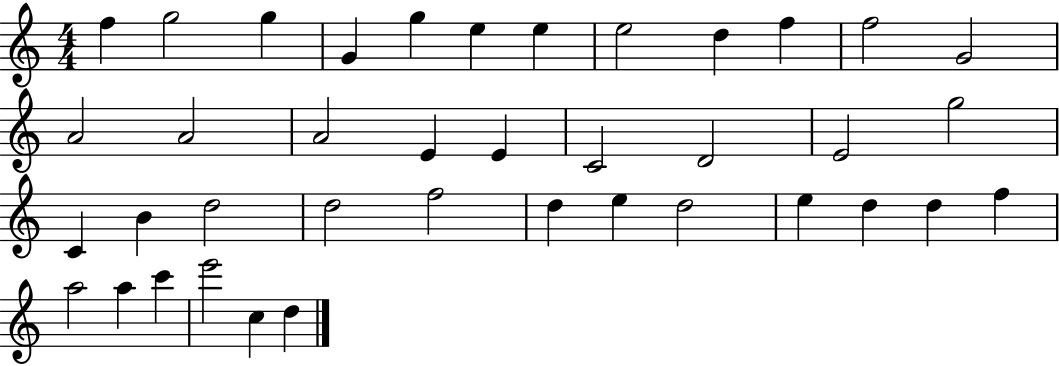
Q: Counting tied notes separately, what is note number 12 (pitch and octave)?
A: G4